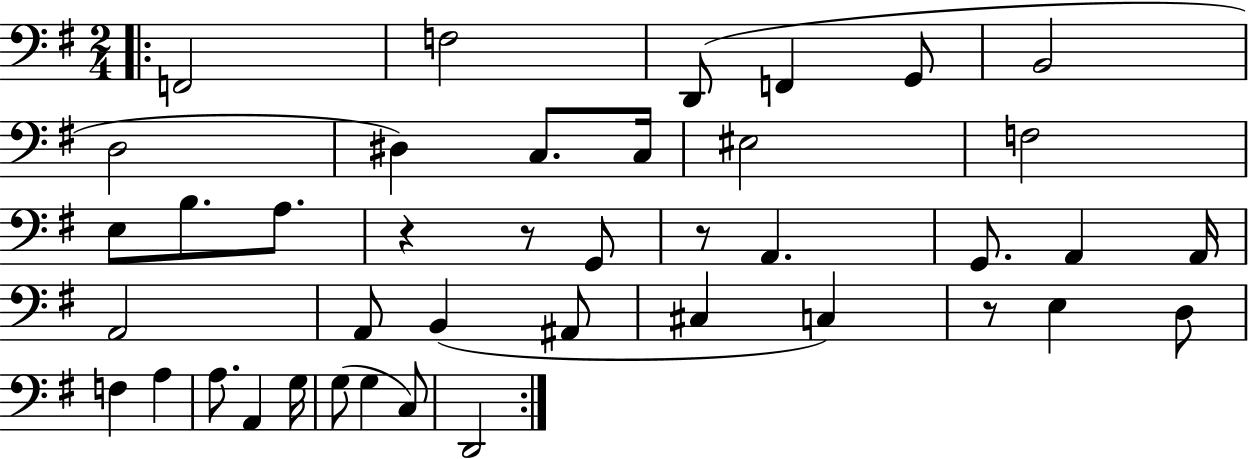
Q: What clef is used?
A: bass